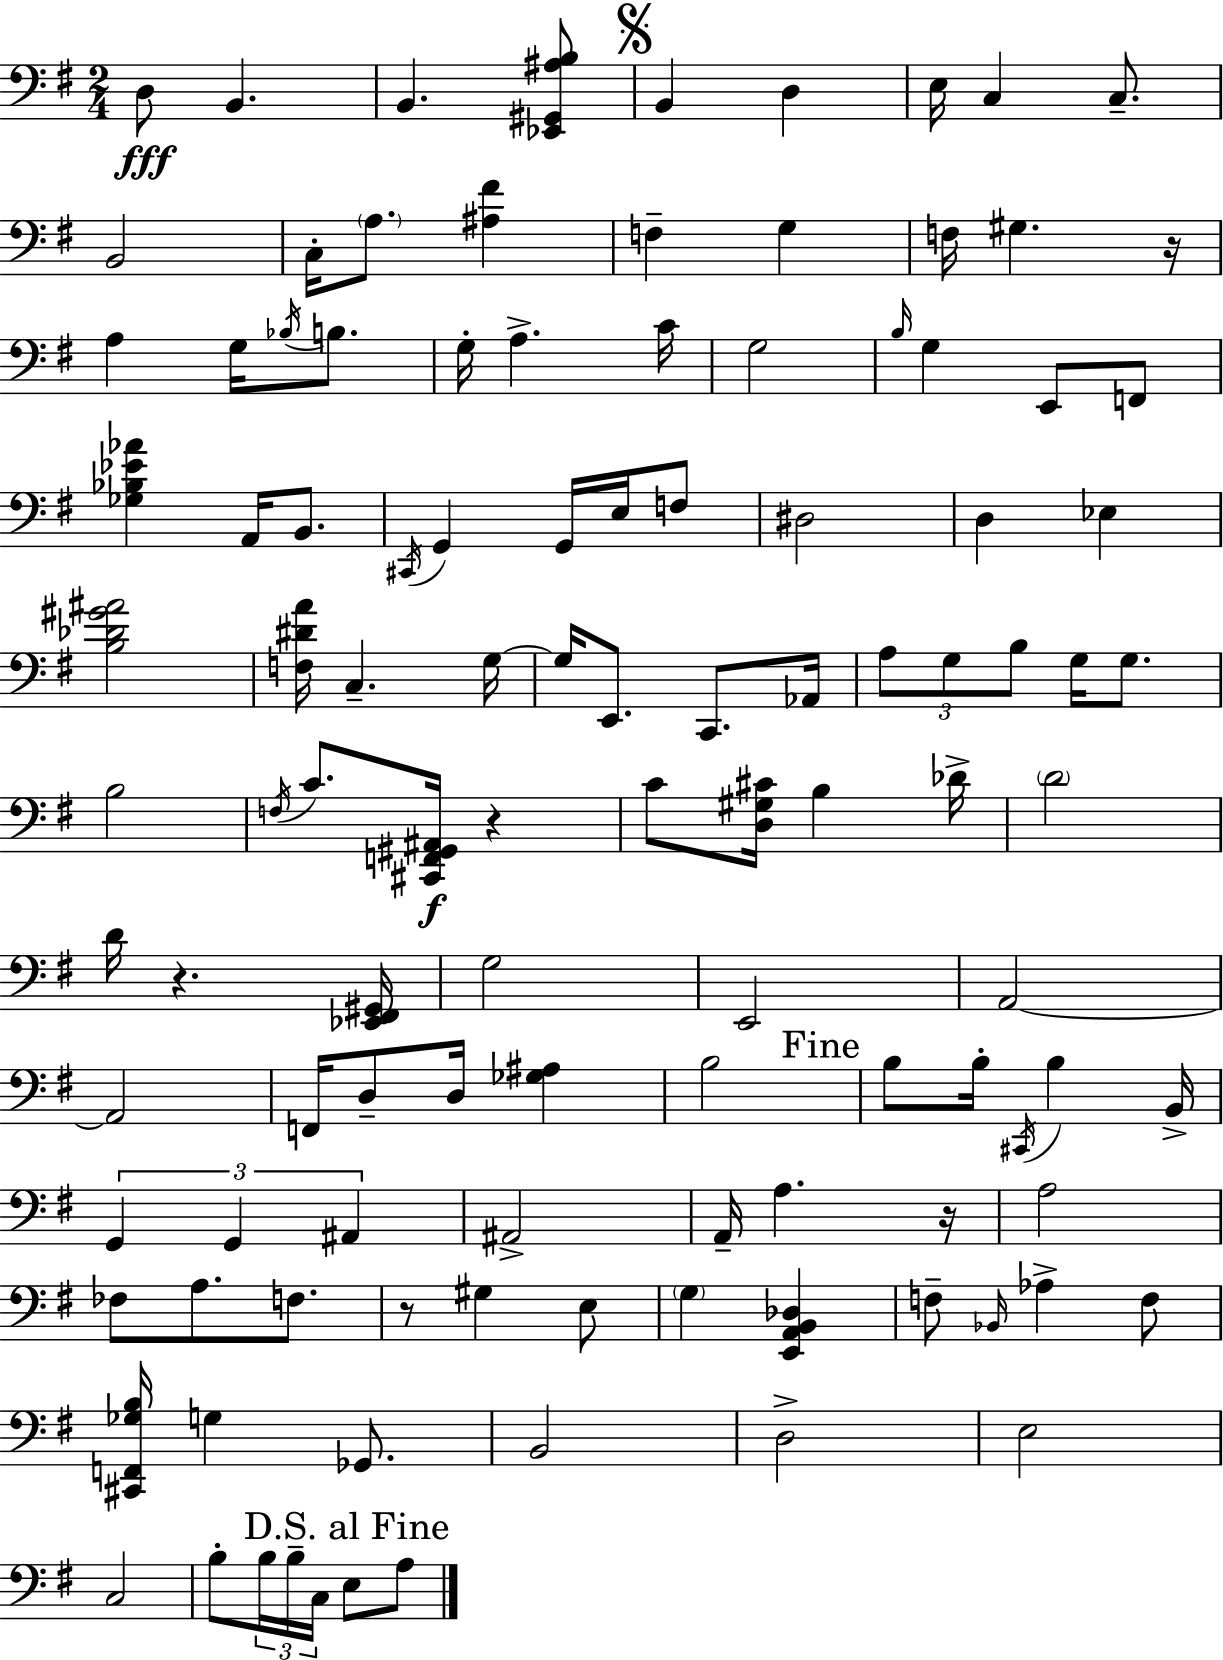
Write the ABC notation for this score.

X:1
T:
M:2/4
L:1/8
K:Em clef=bass
!fff!D, B,,3 | B,,3 [_E,,^G,,^A,B,] !segno!| B,,2 D,2 | E,/2 C,2 !tenuto!C,3/2 |
B,,4 | .C,/2 A,3/2 [^A,F]2 | !tenuto!=F,2 G,2 | =F,/2 ^G,3 z/2 |
A,2 G,/2 {/_B,/2} =B,3/2 | .G,/2 !accent!A,3 C/2 | G,4 | {B,/2} G,2 E,, =F,, |
[_G,_B,_E_A]2 =A,,/2 =B,,3/2 | {/^C,,/2} G,,2 G,,/2 E,/2 =F, | ^D,4 | D,2 _E,2 |
[B,_D^G^A]4 | [=F,^DA]/2 !tenuto!C,3 G,/2- | G,/2 E,,3/2 C,,3/2 _A,,/2 | (3A, G, B, G,/2 G,3/2 |
B,4 | {/=F,/2} C3/2 !f![^C,,=F,,^G,,^A,,]/2 z2 | C [D,^G,^C]/2 B,2 !accent!_D/2 | D4 |
D/2 z3 [_E,,F,,^G,,]/2 | G,4 | E,,4 | A,,4- |
A,,4 | =F,,/2 !tenuto!D, D,/2 [_G,^A,]2 | B,4 "^Fine"| B, .B,/2 {/^C,,/2} B,2 !accent!B,,/2 |
(3G,,2 G,,2 ^A,,2 | !accent!^A,,4 | !tenuto!A,,/2 A,3 z/2 | A,4 |
_F, A,3/2 =F,3/2 | z ^G,2 E, | G,2 [E,,A,,B,,_D,]2 | !tenuto!=F, {_B,,/2} !accent!_A,2 =F, |
[^C,,=F,,_G,B,]/2 =G,2 _G,,3/2 | B,,4 | !accent!D,4 | E,4 |
C,4 | .B, (3B,/2 !tenuto!B,/2 C,/2 E, A, "^D.S. al Fine"|]